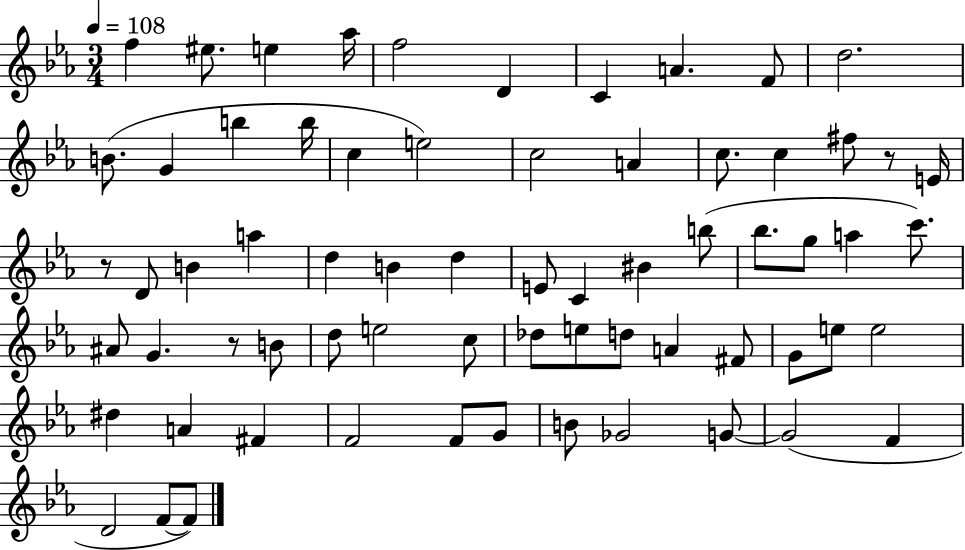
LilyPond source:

{
  \clef treble
  \numericTimeSignature
  \time 3/4
  \key ees \major
  \tempo 4 = 108
  f''4 eis''8. e''4 aes''16 | f''2 d'4 | c'4 a'4. f'8 | d''2. | \break b'8.( g'4 b''4 b''16 | c''4 e''2) | c''2 a'4 | c''8. c''4 fis''8 r8 e'16 | \break r8 d'8 b'4 a''4 | d''4 b'4 d''4 | e'8 c'4 bis'4 b''8( | bes''8. g''8 a''4 c'''8.) | \break ais'8 g'4. r8 b'8 | d''8 e''2 c''8 | des''8 e''8 d''8 a'4 fis'8 | g'8 e''8 e''2 | \break dis''4 a'4 fis'4 | f'2 f'8 g'8 | b'8 ges'2 g'8~ | g'2( f'4 | \break d'2 f'8~ f'8) | \bar "|."
}